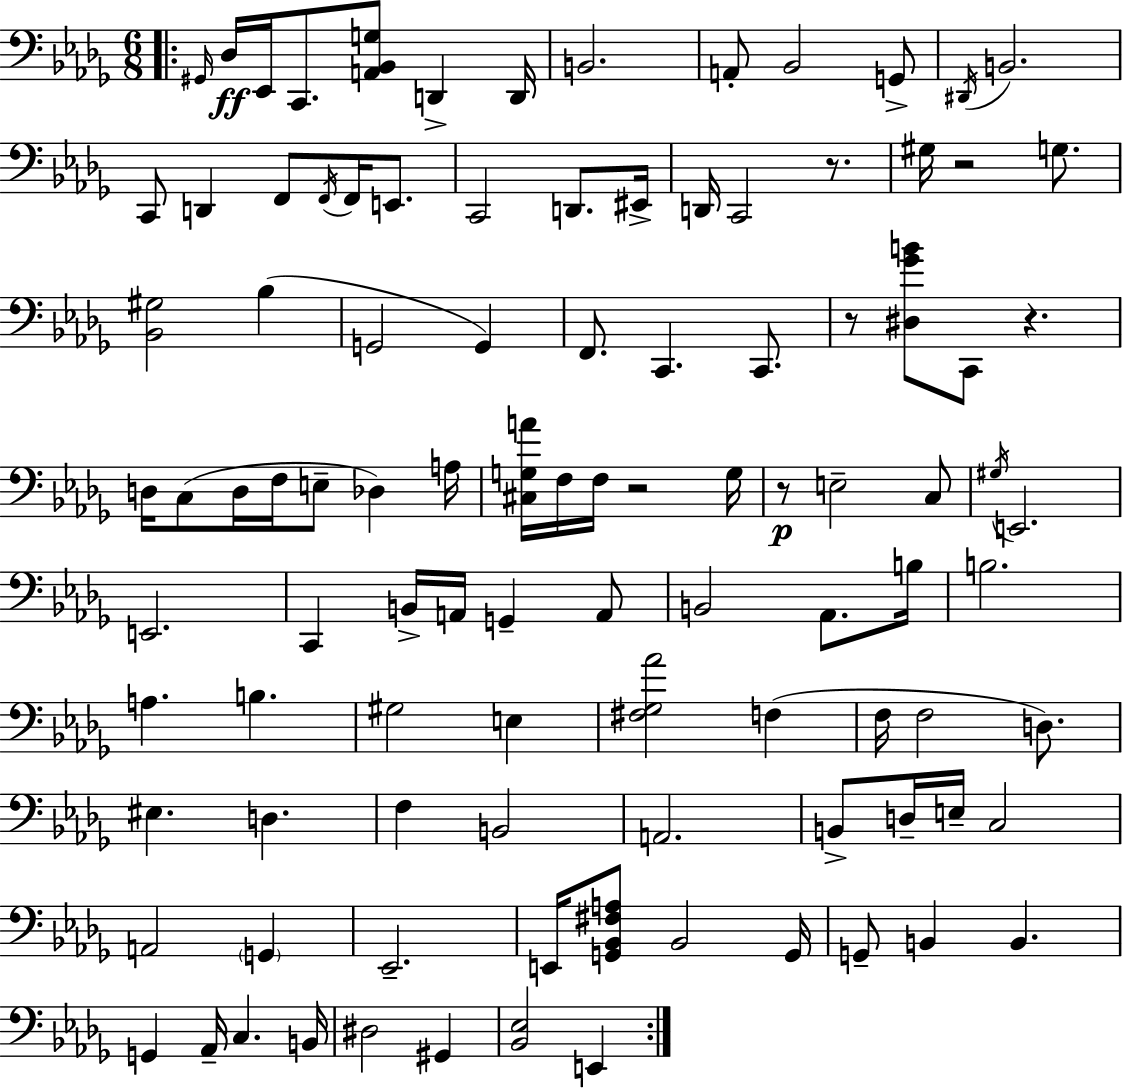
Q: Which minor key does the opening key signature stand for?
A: Bb minor